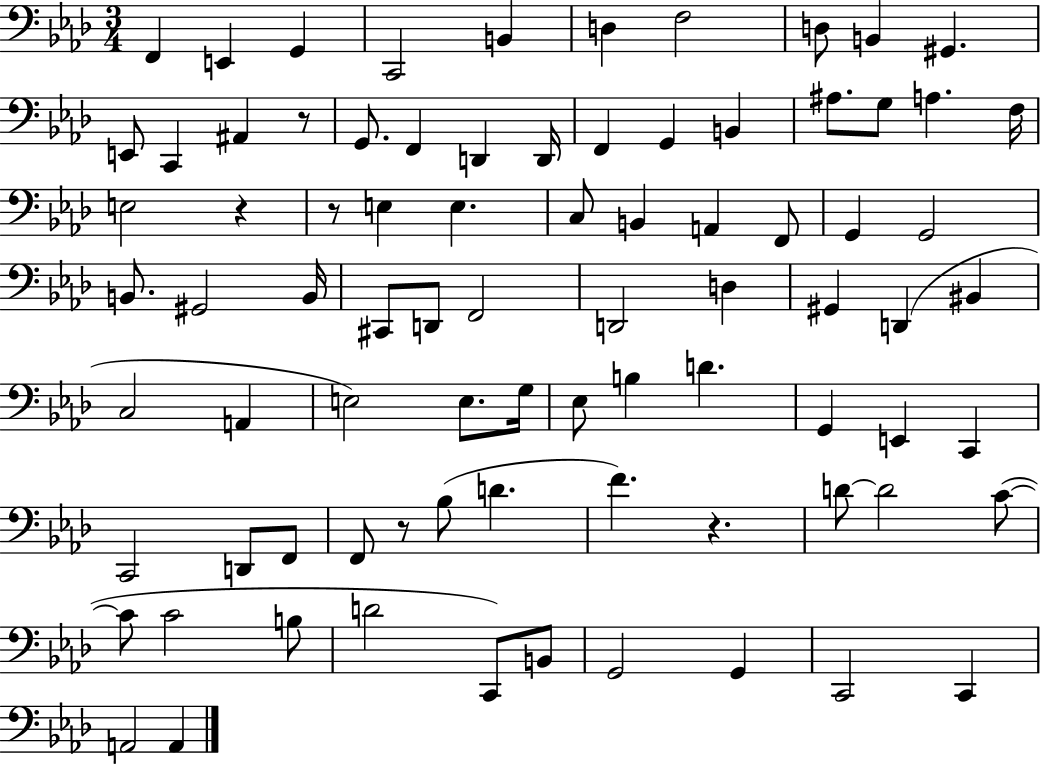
X:1
T:
M:3/4
L:1/8
K:Ab clef=bass
F,,2 =E,,2 G,,2 | C,,4 =B,,2 | =D,2 F,4 | =D, =B,,2 ^G,,3 |
=E,, C,,2 ^A,,2 z | G,,3/2 F,,2 =D,,2 =D,,/2 | F,,2 G,,2 =B,,2 | ^A,3/2 G, =A,3 F,/2 |
=E,4 z2 | z =E,2 =E,3 | C, =B,,2 =A,,2 F,, | G,,2 G,,4 |
=B,,3/2 ^G,,4 =B,,/2 | ^C,, =D,, F,,4 | =D,,4 =D,2 | ^G,,2 (=D,,2 ^B,,2 |
C,4 =A,,2 | =E,4) =E,3/2 G,/2 | E, =B,2 =D3 | G,,2 =E,,2 C,,2 |
C,,4 =D,, F,, | F,, z (B, =D3 | F3) z3 | =D- =D4 (C- |
C C4 =B, | =D4 C,,) =B,, | G,,4 G,,2 | C,,4 C,,2 |
=A,,4 =A,,2 |]